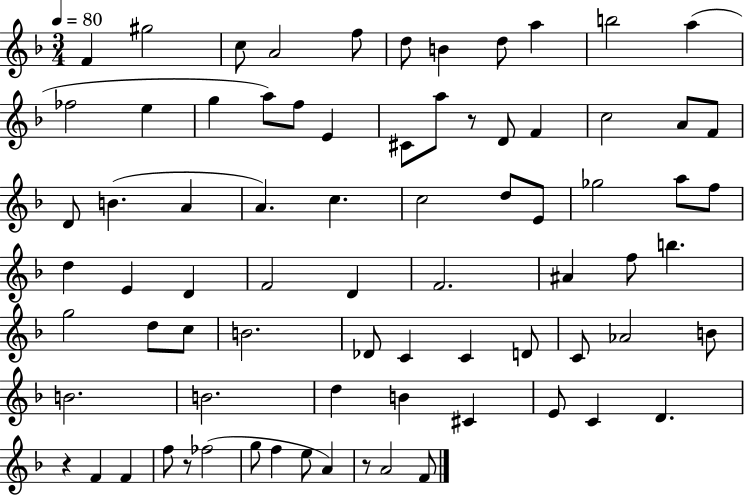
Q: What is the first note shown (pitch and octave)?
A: F4